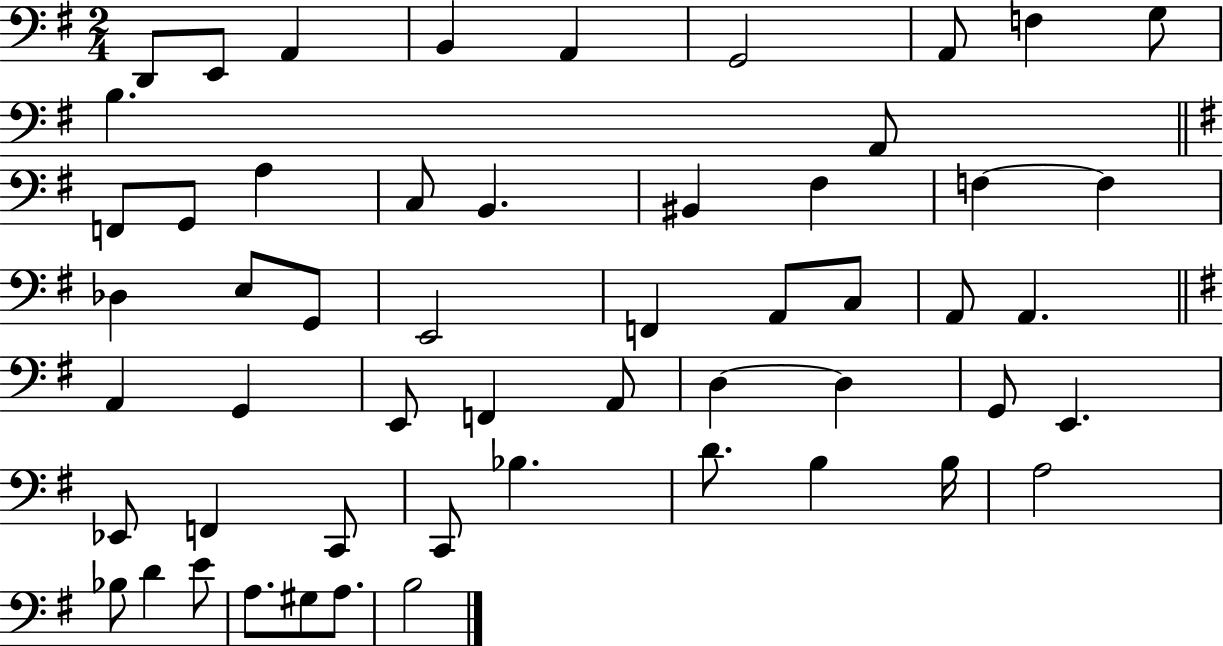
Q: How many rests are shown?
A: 0